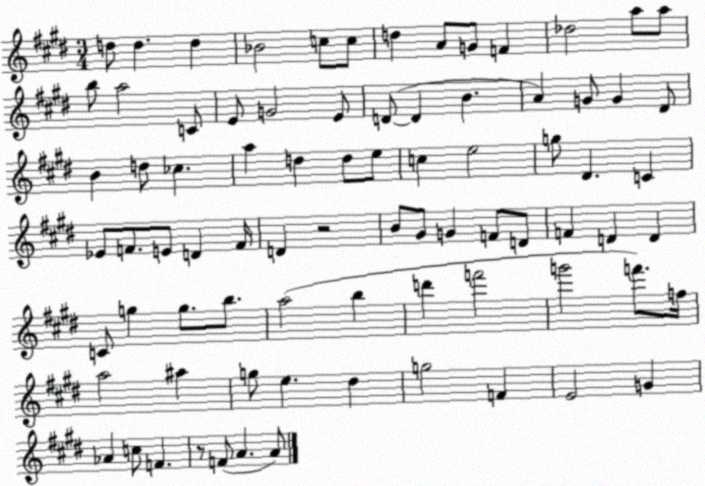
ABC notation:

X:1
T:
M:3/4
L:1/8
K:E
=d =d3 =d2 | _B4 =c =c | =d2 A =G =F2 | _d4 a a |
b a4 =C | E =G4 E | (=D- =D2 B3 | A2) =G =G2 D |
B2 =d _c3 | a2 =d2 =d e | =c2 e4 | =g D3 =C2 |
_E =F3/2 =E =D2 =F/2 | =D2 z4 | B G =G2 =F =D | =F2 =D2 =D2 |
=C =g2 =g3/2 b3/2 | (a4 b2 | =d'2 =f'4 | =g'4 =f'3/2) =f/2 |
a4 ^a2 | =g e3 d2 | =g4 =F2 | E4 =G2 |
_A2 =c =F3 | z (=F A3 A) |]